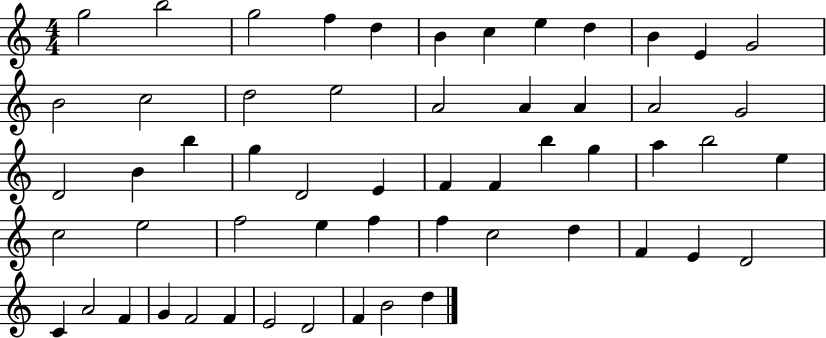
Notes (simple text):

G5/h B5/h G5/h F5/q D5/q B4/q C5/q E5/q D5/q B4/q E4/q G4/h B4/h C5/h D5/h E5/h A4/h A4/q A4/q A4/h G4/h D4/h B4/q B5/q G5/q D4/h E4/q F4/q F4/q B5/q G5/q A5/q B5/h E5/q C5/h E5/h F5/h E5/q F5/q F5/q C5/h D5/q F4/q E4/q D4/h C4/q A4/h F4/q G4/q F4/h F4/q E4/h D4/h F4/q B4/h D5/q